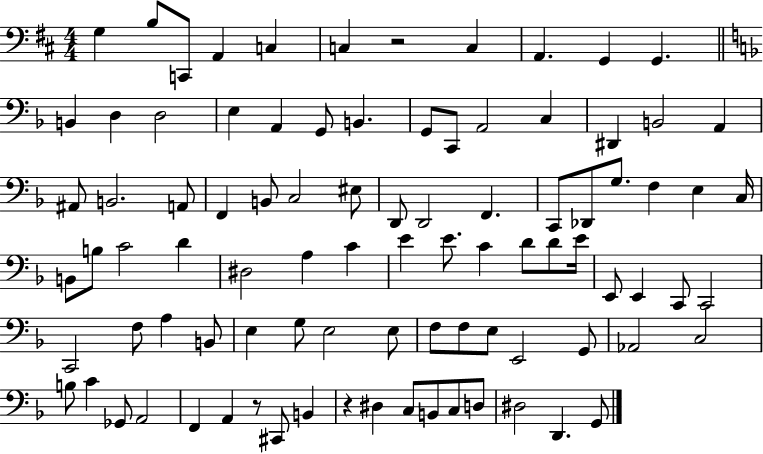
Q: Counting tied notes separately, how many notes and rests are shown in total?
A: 91